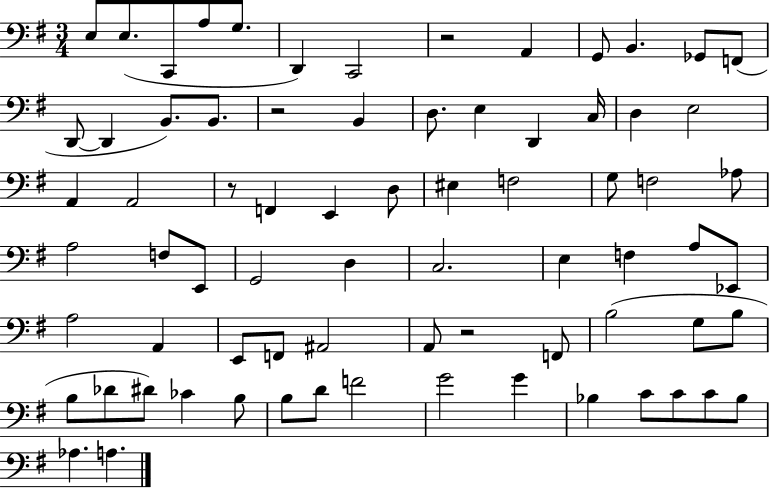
E3/e E3/e. C2/e A3/e G3/e. D2/q C2/h R/h A2/q G2/e B2/q. Gb2/e F2/e D2/e D2/q B2/e. B2/e. R/h B2/q D3/e. E3/q D2/q C3/s D3/q E3/h A2/q A2/h R/e F2/q E2/q D3/e E#3/q F3/h G3/e F3/h Ab3/e A3/h F3/e E2/e G2/h D3/q C3/h. E3/q F3/q A3/e Eb2/e A3/h A2/q E2/e F2/e A#2/h A2/e R/h F2/e B3/h G3/e B3/e B3/e Db4/e D#4/e Cb4/q B3/e B3/e D4/e F4/h G4/h G4/q Bb3/q C4/e C4/e C4/e Bb3/e Ab3/q. A3/q.